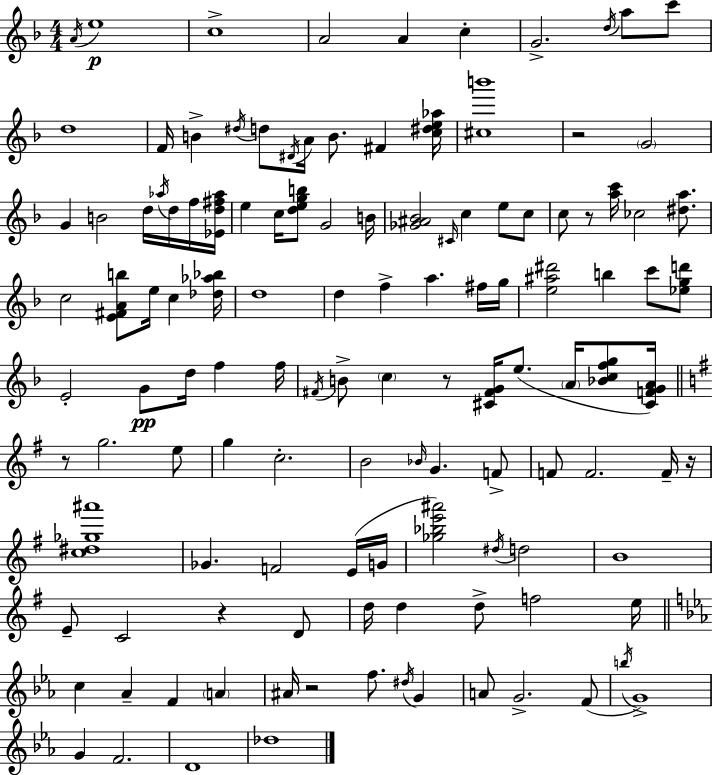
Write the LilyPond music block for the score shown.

{
  \clef treble
  \numericTimeSignature
  \time 4/4
  \key f \major
  \acciaccatura { a'16 }\p e''1 | c''1-> | a'2 a'4 c''4-. | g'2.-> \acciaccatura { d''16 } a''8 c'''8 | \break d''1 | f'16 b'4-> \acciaccatura { dis''16 } d''8 \acciaccatura { dis'16 } a'16 b'8. fis'4 <c'' dis'' e'' aes''>16 | <cis'' b'''>1 | r2 \parenthesize g'2 | \break g'4 b'2 d''16 \acciaccatura { aes''16 } d''16 f''16 <ees' d'' fis'' aes''>16 | e''4 c''16 <d'' e'' g'' b''>8 g'2 b'16 | <ges' ais' bes'>2 \grace { cis'16 } c''4 e''8 c''8 | c''8 r8 <a'' c'''>16 ces''2 <dis'' a''>8. | \break c''2 <e' fis' a' b''>8 e''16 c''4 <des'' aes'' bes''>16 | d''1 | d''4 f''4-> a''4. fis''16 g''16 | <e'' ais'' dis'''>2 b''4 c'''8 <ees'' g'' d'''>8 | \break e'2-. g'8\pp d''16 f''4 f''16 | \acciaccatura { fis'16 } b'8-> \parenthesize c''4 r8 <cis' fis' g'>16 e''8.( \parenthesize a'16 <bes' c'' f'' g''>8 <cis' f' g' a'>16) | \bar "||" \break \key g \major r8 g''2. e''8 | g''4 c''2.-. | b'2 \grace { bes'16 } g'4. f'8-> | f'8 f'2. f'16-- r16 | \break <c'' dis'' ges'' ais'''>1 | ges'4. f'2 e'16( g'16 | <ges'' bes'' e''' ais'''>2) \acciaccatura { dis''16 } d''2 | b'1 | \break e'8-- c'2 r4 d'8 | d''16 d''4 d''8-> f''2 e''16 | \bar "||" \break \key ees \major c''4 aes'4-- f'4 \parenthesize a'4 | ais'16 r2 f''8. \acciaccatura { dis''16 } g'4 | a'8 g'2.-> f'8( | \acciaccatura { b''16 } g'1->) | \break g'4 f'2. | d'1 | des''1 | \bar "|."
}